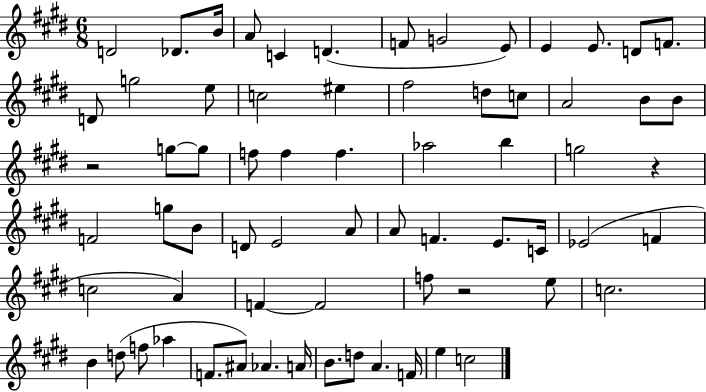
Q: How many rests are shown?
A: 3